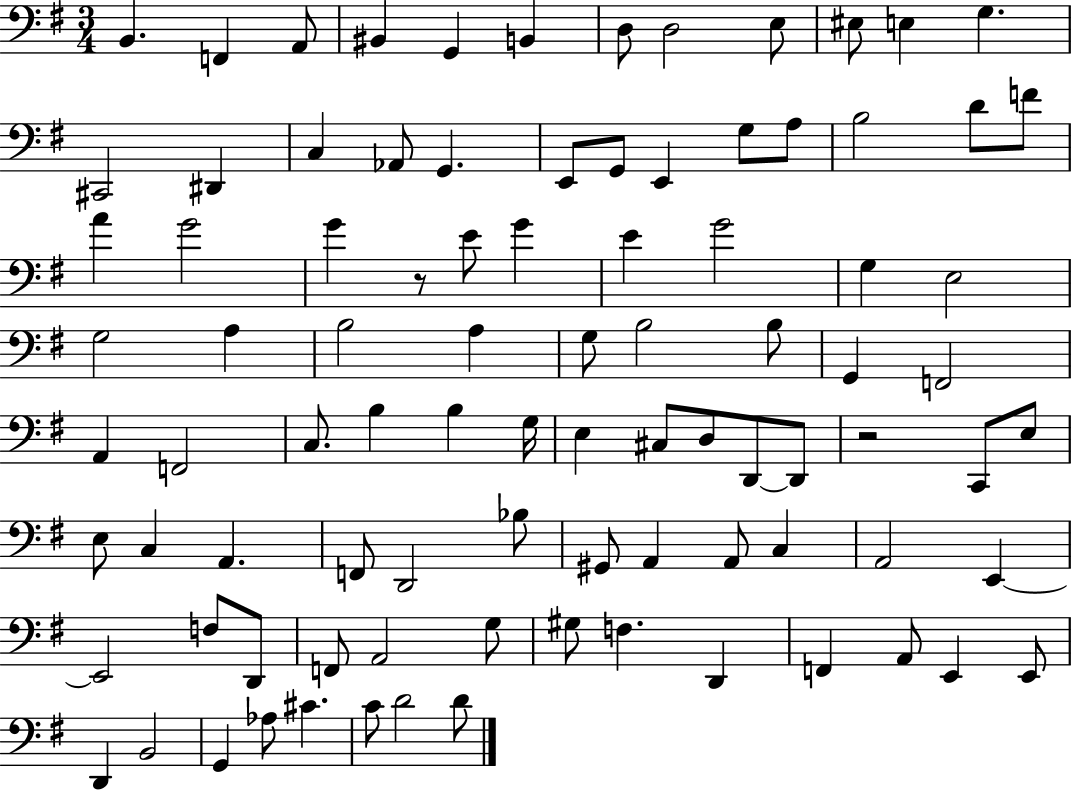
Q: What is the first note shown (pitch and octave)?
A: B2